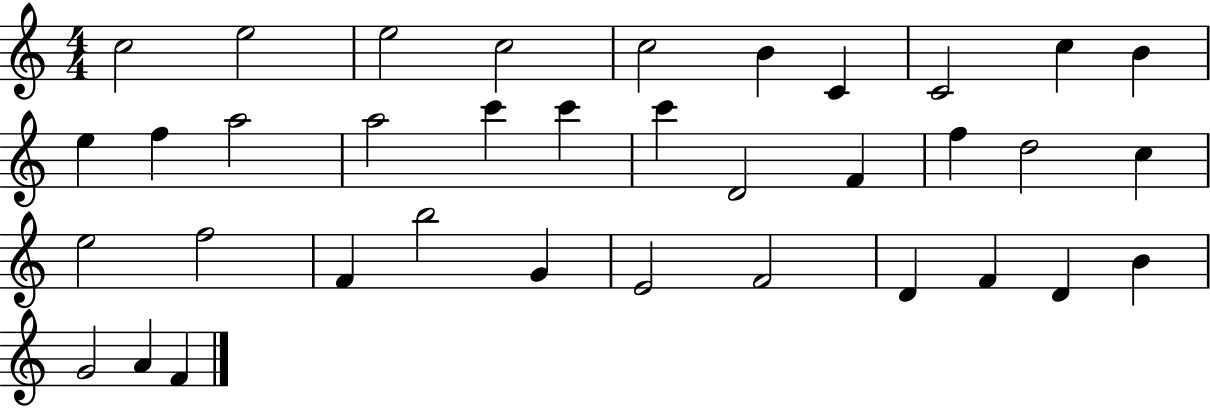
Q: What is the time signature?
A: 4/4